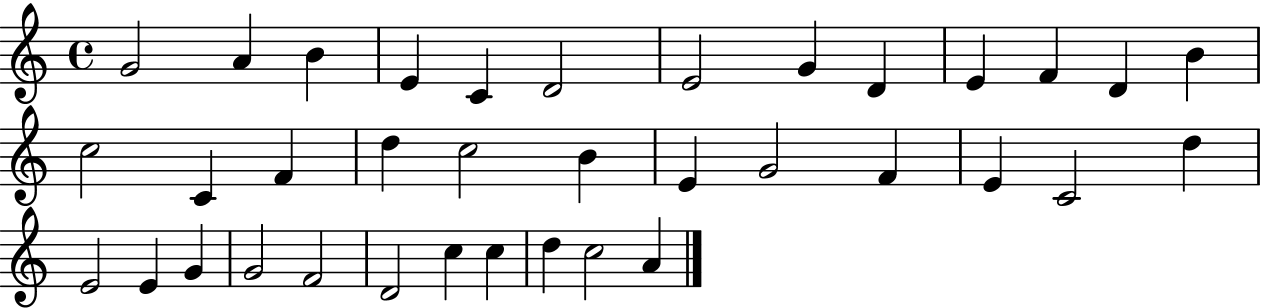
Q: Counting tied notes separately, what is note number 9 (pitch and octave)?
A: D4